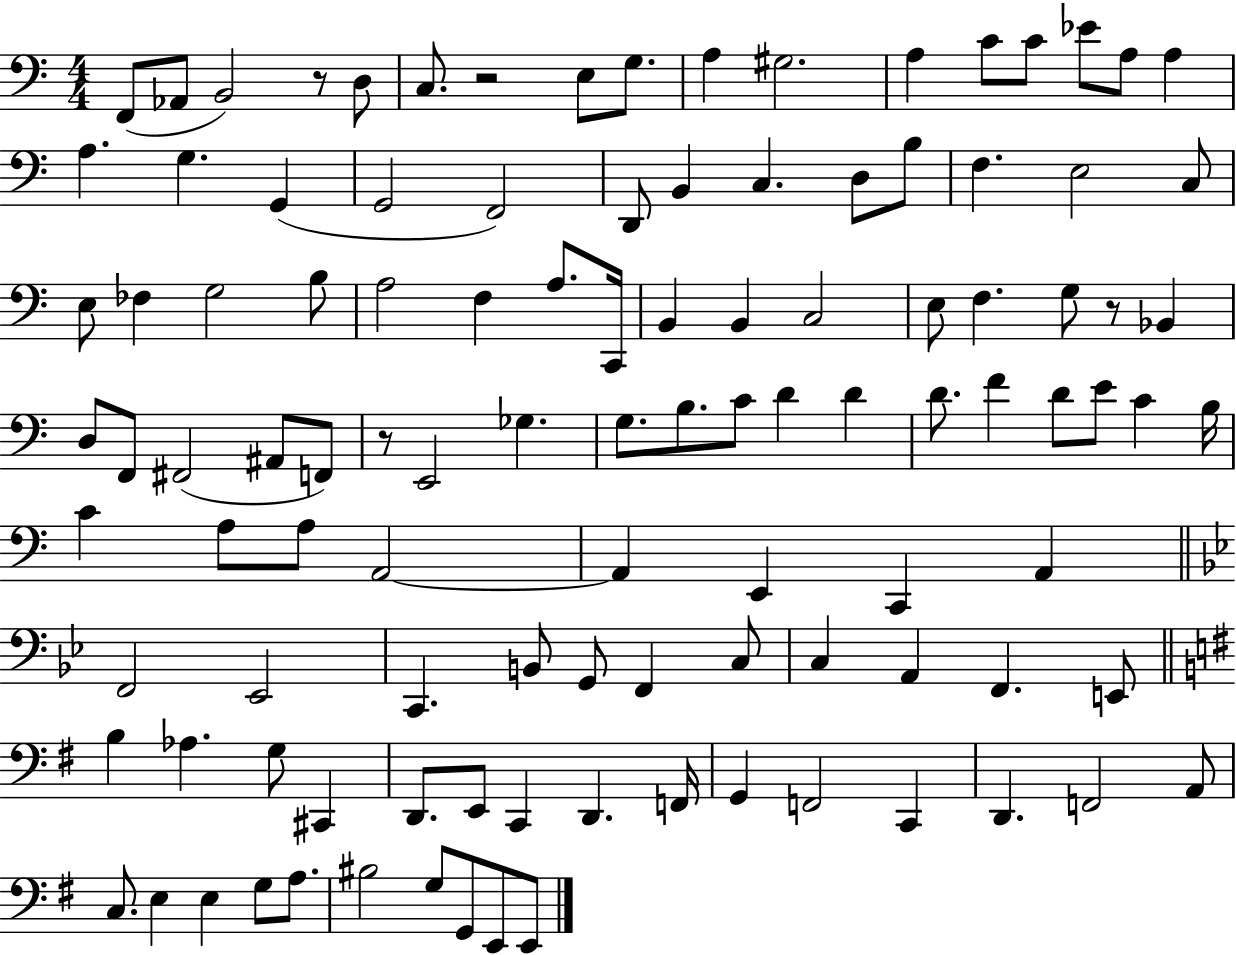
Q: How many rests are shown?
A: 4